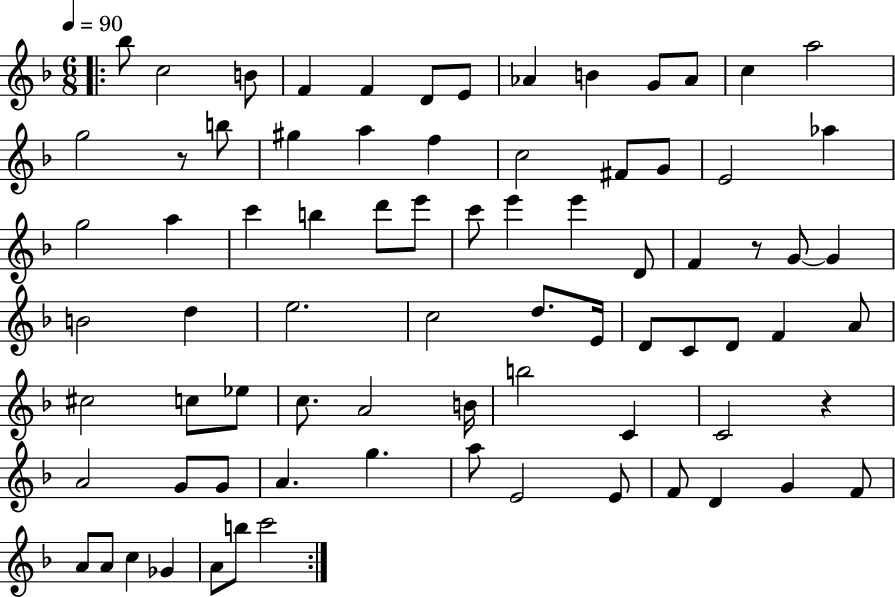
Bb5/e C5/h B4/e F4/q F4/q D4/e E4/e Ab4/q B4/q G4/e Ab4/e C5/q A5/h G5/h R/e B5/e G#5/q A5/q F5/q C5/h F#4/e G4/e E4/h Ab5/q G5/h A5/q C6/q B5/q D6/e E6/e C6/e E6/q E6/q D4/e F4/q R/e G4/e G4/q B4/h D5/q E5/h. C5/h D5/e. E4/s D4/e C4/e D4/e F4/q A4/e C#5/h C5/e Eb5/e C5/e. A4/h B4/s B5/h C4/q C4/h R/q A4/h G4/e G4/e A4/q. G5/q. A5/e E4/h E4/e F4/e D4/q G4/q F4/e A4/e A4/e C5/q Gb4/q A4/e B5/e C6/h